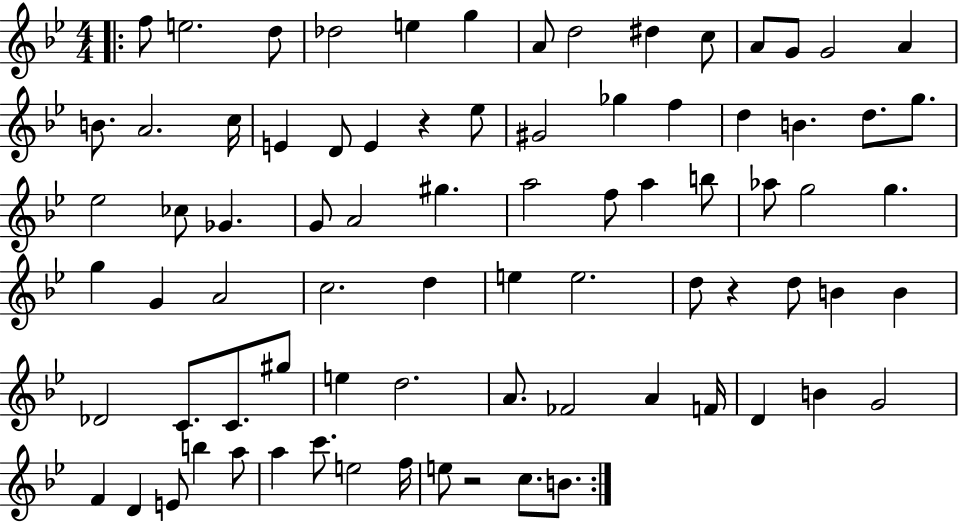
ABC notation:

X:1
T:
M:4/4
L:1/8
K:Bb
|: f =e6 d | _d4 =e2 g2 | A d4 ^d2 c | A G G4 A2 |
=B3/2 A6 c/2 | =E2 D =E2 z2 _e | ^G4 _g2 f2 | d2 =B3 d3/2 g3/2 |
e4 _c _G3 | G A4 ^g3 | a4 f a2 =b | _a g4 g3 |
g2 G2 A4 | c6 d2 | =e2 =e6 | d z2 d =B2 =B2 |
_D4 C3/2 C3/2 ^g | =e2 d6 | A3/2 _F4 A2 =F/2 | D2 =B2 G4 |
F2 D2 =E =b2 a | a2 c'3/2 =e4 f/2 | =e z4 c3/2 =B3/2 :|